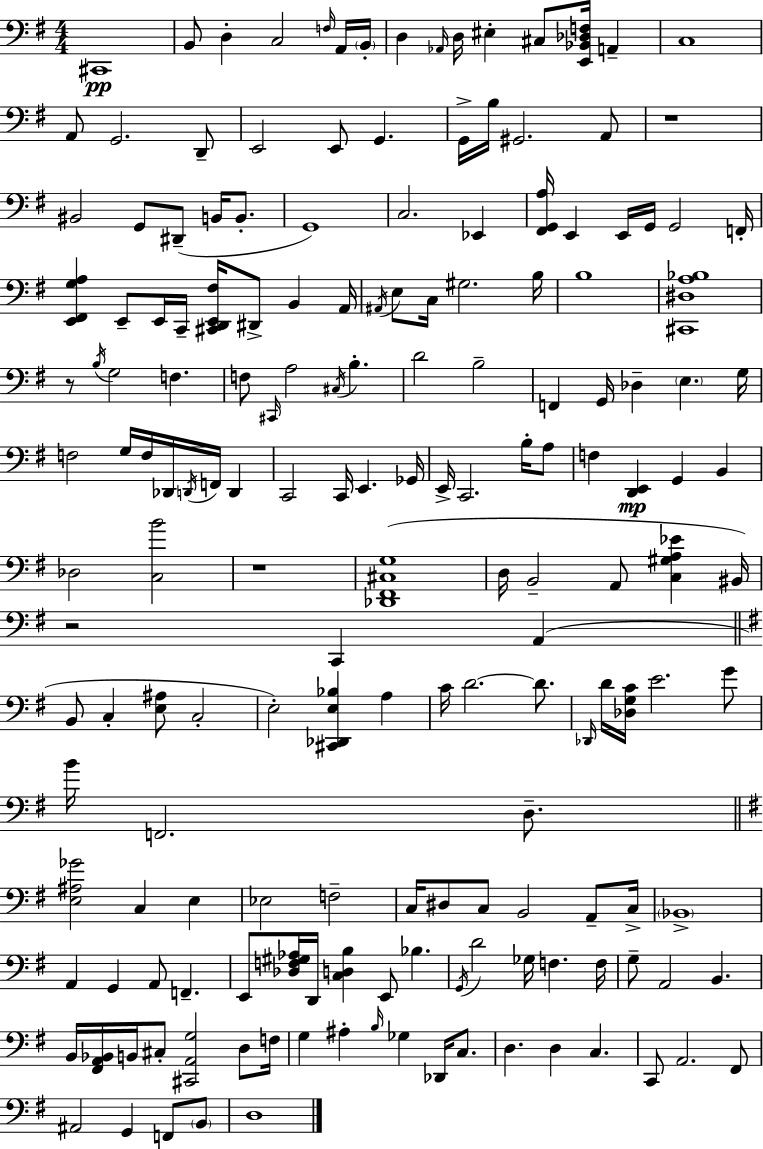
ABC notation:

X:1
T:
M:4/4
L:1/8
K:G clef=bass
!pp!^C,,8 | B,, .D,2 C,4 {=F,/2} A,,/2 .B,,/2 | D,2 {_A,,/2} D,/2 .^E,2 ^C, [=E,,_B,,_D,=F,]/2 !tenuto!=A,,2 | C,8 |
A,, G,,6 !tenuto!D,, | E,,4 E,, G,,3 | !accent!G,,/2 B,/2 ^G,,6 A,, | z8 |
^B,,4 G,, (!tenuto!^D,, =B,,/2 .=B,,3/2 | G,,8) | C,6 _E,,2 | [F,,G,,A,]/2 E,,2 E,,/2 G,,/2 G,,4 .=F,,/2 |
[E,,F,,G,A,]2 !tenuto!E,, E,,/2 !tenuto!C,,/2 [^C,,D,,E,,F,]/2 !accent!^D,, B,,2 A,,/2 | {/^A,,/2} E, C,/2 ^G,6 B,/2 | B,8 | [^C,,^D,A,_B,]8 |
z {/B,/2} G,4 =F,3 | =F, {^C,,/2} A,4 {/^C,/2} .B,3 | D4 !tenuto!B,4 | =F,,2 G,,/2 !tenuto!_D,2 E,3 G,/2 |
=F,4 G,/2 =F,/2 _D,,/2 {/=D,,/2} =F,,/2 =D,,2 | C,,4 C,,/2 E,,3 _G,,/2 | !accent!E,,/2 C,,6 .B,/2 A, | =F,2 !mp![D,,E,,]2 G,,2 B,,2 |
_D,4 [C,B]4 | z8 | ([_D,,F,,^C,G,]8 | D,/2 !tenuto!B,,4 A,, [C,^G,A,_E]2 ^B,,/2) |
z4 C,,2 (A,,2 ||
K:G clef=bass
B,, .C,2 [E,^A,] .C,4 | .E,4) [^C,,_D,,E,_B,]2 A,2 | C/2 D6- D3/2 | {_D,,/2} =D/2 [_D,G,C]/2 E6 G |
B/2 =F,,6 !tenuto!D,3/2 ||
K:G clef=bass
[E,^A,_G]4 C,2 E,2 | _E,4 !tenuto!=F,4 | C,/2 ^D, C, B,,4 !tenuto!A,, !accent!C,/2 | !accent!_B,,8 |
A,,2 G,,2 A,, !tenuto!=F,,3 | E,, [_D,=F,^G,_A,]/2 =D,,/2 [C,=D,B,]2 E,, _B,3 | {/G,,/2} D4 _G,/2 =F,3 =F,/2 | !tenuto!G, A,,4 B,,3 |
B,,/2 [F,,A,,_B,,]/2 =B,,/2 .^C, [^C,,A,,G,]4 D, =F,/2 | G,2 .^A,2 {B,/2} _G,2 _D,,/2 C,3/2 | D,3 D,2 C,3 | C,, A,,6 F,, |
^A,,4 G,,2 =F,, B,, | D,8 |]